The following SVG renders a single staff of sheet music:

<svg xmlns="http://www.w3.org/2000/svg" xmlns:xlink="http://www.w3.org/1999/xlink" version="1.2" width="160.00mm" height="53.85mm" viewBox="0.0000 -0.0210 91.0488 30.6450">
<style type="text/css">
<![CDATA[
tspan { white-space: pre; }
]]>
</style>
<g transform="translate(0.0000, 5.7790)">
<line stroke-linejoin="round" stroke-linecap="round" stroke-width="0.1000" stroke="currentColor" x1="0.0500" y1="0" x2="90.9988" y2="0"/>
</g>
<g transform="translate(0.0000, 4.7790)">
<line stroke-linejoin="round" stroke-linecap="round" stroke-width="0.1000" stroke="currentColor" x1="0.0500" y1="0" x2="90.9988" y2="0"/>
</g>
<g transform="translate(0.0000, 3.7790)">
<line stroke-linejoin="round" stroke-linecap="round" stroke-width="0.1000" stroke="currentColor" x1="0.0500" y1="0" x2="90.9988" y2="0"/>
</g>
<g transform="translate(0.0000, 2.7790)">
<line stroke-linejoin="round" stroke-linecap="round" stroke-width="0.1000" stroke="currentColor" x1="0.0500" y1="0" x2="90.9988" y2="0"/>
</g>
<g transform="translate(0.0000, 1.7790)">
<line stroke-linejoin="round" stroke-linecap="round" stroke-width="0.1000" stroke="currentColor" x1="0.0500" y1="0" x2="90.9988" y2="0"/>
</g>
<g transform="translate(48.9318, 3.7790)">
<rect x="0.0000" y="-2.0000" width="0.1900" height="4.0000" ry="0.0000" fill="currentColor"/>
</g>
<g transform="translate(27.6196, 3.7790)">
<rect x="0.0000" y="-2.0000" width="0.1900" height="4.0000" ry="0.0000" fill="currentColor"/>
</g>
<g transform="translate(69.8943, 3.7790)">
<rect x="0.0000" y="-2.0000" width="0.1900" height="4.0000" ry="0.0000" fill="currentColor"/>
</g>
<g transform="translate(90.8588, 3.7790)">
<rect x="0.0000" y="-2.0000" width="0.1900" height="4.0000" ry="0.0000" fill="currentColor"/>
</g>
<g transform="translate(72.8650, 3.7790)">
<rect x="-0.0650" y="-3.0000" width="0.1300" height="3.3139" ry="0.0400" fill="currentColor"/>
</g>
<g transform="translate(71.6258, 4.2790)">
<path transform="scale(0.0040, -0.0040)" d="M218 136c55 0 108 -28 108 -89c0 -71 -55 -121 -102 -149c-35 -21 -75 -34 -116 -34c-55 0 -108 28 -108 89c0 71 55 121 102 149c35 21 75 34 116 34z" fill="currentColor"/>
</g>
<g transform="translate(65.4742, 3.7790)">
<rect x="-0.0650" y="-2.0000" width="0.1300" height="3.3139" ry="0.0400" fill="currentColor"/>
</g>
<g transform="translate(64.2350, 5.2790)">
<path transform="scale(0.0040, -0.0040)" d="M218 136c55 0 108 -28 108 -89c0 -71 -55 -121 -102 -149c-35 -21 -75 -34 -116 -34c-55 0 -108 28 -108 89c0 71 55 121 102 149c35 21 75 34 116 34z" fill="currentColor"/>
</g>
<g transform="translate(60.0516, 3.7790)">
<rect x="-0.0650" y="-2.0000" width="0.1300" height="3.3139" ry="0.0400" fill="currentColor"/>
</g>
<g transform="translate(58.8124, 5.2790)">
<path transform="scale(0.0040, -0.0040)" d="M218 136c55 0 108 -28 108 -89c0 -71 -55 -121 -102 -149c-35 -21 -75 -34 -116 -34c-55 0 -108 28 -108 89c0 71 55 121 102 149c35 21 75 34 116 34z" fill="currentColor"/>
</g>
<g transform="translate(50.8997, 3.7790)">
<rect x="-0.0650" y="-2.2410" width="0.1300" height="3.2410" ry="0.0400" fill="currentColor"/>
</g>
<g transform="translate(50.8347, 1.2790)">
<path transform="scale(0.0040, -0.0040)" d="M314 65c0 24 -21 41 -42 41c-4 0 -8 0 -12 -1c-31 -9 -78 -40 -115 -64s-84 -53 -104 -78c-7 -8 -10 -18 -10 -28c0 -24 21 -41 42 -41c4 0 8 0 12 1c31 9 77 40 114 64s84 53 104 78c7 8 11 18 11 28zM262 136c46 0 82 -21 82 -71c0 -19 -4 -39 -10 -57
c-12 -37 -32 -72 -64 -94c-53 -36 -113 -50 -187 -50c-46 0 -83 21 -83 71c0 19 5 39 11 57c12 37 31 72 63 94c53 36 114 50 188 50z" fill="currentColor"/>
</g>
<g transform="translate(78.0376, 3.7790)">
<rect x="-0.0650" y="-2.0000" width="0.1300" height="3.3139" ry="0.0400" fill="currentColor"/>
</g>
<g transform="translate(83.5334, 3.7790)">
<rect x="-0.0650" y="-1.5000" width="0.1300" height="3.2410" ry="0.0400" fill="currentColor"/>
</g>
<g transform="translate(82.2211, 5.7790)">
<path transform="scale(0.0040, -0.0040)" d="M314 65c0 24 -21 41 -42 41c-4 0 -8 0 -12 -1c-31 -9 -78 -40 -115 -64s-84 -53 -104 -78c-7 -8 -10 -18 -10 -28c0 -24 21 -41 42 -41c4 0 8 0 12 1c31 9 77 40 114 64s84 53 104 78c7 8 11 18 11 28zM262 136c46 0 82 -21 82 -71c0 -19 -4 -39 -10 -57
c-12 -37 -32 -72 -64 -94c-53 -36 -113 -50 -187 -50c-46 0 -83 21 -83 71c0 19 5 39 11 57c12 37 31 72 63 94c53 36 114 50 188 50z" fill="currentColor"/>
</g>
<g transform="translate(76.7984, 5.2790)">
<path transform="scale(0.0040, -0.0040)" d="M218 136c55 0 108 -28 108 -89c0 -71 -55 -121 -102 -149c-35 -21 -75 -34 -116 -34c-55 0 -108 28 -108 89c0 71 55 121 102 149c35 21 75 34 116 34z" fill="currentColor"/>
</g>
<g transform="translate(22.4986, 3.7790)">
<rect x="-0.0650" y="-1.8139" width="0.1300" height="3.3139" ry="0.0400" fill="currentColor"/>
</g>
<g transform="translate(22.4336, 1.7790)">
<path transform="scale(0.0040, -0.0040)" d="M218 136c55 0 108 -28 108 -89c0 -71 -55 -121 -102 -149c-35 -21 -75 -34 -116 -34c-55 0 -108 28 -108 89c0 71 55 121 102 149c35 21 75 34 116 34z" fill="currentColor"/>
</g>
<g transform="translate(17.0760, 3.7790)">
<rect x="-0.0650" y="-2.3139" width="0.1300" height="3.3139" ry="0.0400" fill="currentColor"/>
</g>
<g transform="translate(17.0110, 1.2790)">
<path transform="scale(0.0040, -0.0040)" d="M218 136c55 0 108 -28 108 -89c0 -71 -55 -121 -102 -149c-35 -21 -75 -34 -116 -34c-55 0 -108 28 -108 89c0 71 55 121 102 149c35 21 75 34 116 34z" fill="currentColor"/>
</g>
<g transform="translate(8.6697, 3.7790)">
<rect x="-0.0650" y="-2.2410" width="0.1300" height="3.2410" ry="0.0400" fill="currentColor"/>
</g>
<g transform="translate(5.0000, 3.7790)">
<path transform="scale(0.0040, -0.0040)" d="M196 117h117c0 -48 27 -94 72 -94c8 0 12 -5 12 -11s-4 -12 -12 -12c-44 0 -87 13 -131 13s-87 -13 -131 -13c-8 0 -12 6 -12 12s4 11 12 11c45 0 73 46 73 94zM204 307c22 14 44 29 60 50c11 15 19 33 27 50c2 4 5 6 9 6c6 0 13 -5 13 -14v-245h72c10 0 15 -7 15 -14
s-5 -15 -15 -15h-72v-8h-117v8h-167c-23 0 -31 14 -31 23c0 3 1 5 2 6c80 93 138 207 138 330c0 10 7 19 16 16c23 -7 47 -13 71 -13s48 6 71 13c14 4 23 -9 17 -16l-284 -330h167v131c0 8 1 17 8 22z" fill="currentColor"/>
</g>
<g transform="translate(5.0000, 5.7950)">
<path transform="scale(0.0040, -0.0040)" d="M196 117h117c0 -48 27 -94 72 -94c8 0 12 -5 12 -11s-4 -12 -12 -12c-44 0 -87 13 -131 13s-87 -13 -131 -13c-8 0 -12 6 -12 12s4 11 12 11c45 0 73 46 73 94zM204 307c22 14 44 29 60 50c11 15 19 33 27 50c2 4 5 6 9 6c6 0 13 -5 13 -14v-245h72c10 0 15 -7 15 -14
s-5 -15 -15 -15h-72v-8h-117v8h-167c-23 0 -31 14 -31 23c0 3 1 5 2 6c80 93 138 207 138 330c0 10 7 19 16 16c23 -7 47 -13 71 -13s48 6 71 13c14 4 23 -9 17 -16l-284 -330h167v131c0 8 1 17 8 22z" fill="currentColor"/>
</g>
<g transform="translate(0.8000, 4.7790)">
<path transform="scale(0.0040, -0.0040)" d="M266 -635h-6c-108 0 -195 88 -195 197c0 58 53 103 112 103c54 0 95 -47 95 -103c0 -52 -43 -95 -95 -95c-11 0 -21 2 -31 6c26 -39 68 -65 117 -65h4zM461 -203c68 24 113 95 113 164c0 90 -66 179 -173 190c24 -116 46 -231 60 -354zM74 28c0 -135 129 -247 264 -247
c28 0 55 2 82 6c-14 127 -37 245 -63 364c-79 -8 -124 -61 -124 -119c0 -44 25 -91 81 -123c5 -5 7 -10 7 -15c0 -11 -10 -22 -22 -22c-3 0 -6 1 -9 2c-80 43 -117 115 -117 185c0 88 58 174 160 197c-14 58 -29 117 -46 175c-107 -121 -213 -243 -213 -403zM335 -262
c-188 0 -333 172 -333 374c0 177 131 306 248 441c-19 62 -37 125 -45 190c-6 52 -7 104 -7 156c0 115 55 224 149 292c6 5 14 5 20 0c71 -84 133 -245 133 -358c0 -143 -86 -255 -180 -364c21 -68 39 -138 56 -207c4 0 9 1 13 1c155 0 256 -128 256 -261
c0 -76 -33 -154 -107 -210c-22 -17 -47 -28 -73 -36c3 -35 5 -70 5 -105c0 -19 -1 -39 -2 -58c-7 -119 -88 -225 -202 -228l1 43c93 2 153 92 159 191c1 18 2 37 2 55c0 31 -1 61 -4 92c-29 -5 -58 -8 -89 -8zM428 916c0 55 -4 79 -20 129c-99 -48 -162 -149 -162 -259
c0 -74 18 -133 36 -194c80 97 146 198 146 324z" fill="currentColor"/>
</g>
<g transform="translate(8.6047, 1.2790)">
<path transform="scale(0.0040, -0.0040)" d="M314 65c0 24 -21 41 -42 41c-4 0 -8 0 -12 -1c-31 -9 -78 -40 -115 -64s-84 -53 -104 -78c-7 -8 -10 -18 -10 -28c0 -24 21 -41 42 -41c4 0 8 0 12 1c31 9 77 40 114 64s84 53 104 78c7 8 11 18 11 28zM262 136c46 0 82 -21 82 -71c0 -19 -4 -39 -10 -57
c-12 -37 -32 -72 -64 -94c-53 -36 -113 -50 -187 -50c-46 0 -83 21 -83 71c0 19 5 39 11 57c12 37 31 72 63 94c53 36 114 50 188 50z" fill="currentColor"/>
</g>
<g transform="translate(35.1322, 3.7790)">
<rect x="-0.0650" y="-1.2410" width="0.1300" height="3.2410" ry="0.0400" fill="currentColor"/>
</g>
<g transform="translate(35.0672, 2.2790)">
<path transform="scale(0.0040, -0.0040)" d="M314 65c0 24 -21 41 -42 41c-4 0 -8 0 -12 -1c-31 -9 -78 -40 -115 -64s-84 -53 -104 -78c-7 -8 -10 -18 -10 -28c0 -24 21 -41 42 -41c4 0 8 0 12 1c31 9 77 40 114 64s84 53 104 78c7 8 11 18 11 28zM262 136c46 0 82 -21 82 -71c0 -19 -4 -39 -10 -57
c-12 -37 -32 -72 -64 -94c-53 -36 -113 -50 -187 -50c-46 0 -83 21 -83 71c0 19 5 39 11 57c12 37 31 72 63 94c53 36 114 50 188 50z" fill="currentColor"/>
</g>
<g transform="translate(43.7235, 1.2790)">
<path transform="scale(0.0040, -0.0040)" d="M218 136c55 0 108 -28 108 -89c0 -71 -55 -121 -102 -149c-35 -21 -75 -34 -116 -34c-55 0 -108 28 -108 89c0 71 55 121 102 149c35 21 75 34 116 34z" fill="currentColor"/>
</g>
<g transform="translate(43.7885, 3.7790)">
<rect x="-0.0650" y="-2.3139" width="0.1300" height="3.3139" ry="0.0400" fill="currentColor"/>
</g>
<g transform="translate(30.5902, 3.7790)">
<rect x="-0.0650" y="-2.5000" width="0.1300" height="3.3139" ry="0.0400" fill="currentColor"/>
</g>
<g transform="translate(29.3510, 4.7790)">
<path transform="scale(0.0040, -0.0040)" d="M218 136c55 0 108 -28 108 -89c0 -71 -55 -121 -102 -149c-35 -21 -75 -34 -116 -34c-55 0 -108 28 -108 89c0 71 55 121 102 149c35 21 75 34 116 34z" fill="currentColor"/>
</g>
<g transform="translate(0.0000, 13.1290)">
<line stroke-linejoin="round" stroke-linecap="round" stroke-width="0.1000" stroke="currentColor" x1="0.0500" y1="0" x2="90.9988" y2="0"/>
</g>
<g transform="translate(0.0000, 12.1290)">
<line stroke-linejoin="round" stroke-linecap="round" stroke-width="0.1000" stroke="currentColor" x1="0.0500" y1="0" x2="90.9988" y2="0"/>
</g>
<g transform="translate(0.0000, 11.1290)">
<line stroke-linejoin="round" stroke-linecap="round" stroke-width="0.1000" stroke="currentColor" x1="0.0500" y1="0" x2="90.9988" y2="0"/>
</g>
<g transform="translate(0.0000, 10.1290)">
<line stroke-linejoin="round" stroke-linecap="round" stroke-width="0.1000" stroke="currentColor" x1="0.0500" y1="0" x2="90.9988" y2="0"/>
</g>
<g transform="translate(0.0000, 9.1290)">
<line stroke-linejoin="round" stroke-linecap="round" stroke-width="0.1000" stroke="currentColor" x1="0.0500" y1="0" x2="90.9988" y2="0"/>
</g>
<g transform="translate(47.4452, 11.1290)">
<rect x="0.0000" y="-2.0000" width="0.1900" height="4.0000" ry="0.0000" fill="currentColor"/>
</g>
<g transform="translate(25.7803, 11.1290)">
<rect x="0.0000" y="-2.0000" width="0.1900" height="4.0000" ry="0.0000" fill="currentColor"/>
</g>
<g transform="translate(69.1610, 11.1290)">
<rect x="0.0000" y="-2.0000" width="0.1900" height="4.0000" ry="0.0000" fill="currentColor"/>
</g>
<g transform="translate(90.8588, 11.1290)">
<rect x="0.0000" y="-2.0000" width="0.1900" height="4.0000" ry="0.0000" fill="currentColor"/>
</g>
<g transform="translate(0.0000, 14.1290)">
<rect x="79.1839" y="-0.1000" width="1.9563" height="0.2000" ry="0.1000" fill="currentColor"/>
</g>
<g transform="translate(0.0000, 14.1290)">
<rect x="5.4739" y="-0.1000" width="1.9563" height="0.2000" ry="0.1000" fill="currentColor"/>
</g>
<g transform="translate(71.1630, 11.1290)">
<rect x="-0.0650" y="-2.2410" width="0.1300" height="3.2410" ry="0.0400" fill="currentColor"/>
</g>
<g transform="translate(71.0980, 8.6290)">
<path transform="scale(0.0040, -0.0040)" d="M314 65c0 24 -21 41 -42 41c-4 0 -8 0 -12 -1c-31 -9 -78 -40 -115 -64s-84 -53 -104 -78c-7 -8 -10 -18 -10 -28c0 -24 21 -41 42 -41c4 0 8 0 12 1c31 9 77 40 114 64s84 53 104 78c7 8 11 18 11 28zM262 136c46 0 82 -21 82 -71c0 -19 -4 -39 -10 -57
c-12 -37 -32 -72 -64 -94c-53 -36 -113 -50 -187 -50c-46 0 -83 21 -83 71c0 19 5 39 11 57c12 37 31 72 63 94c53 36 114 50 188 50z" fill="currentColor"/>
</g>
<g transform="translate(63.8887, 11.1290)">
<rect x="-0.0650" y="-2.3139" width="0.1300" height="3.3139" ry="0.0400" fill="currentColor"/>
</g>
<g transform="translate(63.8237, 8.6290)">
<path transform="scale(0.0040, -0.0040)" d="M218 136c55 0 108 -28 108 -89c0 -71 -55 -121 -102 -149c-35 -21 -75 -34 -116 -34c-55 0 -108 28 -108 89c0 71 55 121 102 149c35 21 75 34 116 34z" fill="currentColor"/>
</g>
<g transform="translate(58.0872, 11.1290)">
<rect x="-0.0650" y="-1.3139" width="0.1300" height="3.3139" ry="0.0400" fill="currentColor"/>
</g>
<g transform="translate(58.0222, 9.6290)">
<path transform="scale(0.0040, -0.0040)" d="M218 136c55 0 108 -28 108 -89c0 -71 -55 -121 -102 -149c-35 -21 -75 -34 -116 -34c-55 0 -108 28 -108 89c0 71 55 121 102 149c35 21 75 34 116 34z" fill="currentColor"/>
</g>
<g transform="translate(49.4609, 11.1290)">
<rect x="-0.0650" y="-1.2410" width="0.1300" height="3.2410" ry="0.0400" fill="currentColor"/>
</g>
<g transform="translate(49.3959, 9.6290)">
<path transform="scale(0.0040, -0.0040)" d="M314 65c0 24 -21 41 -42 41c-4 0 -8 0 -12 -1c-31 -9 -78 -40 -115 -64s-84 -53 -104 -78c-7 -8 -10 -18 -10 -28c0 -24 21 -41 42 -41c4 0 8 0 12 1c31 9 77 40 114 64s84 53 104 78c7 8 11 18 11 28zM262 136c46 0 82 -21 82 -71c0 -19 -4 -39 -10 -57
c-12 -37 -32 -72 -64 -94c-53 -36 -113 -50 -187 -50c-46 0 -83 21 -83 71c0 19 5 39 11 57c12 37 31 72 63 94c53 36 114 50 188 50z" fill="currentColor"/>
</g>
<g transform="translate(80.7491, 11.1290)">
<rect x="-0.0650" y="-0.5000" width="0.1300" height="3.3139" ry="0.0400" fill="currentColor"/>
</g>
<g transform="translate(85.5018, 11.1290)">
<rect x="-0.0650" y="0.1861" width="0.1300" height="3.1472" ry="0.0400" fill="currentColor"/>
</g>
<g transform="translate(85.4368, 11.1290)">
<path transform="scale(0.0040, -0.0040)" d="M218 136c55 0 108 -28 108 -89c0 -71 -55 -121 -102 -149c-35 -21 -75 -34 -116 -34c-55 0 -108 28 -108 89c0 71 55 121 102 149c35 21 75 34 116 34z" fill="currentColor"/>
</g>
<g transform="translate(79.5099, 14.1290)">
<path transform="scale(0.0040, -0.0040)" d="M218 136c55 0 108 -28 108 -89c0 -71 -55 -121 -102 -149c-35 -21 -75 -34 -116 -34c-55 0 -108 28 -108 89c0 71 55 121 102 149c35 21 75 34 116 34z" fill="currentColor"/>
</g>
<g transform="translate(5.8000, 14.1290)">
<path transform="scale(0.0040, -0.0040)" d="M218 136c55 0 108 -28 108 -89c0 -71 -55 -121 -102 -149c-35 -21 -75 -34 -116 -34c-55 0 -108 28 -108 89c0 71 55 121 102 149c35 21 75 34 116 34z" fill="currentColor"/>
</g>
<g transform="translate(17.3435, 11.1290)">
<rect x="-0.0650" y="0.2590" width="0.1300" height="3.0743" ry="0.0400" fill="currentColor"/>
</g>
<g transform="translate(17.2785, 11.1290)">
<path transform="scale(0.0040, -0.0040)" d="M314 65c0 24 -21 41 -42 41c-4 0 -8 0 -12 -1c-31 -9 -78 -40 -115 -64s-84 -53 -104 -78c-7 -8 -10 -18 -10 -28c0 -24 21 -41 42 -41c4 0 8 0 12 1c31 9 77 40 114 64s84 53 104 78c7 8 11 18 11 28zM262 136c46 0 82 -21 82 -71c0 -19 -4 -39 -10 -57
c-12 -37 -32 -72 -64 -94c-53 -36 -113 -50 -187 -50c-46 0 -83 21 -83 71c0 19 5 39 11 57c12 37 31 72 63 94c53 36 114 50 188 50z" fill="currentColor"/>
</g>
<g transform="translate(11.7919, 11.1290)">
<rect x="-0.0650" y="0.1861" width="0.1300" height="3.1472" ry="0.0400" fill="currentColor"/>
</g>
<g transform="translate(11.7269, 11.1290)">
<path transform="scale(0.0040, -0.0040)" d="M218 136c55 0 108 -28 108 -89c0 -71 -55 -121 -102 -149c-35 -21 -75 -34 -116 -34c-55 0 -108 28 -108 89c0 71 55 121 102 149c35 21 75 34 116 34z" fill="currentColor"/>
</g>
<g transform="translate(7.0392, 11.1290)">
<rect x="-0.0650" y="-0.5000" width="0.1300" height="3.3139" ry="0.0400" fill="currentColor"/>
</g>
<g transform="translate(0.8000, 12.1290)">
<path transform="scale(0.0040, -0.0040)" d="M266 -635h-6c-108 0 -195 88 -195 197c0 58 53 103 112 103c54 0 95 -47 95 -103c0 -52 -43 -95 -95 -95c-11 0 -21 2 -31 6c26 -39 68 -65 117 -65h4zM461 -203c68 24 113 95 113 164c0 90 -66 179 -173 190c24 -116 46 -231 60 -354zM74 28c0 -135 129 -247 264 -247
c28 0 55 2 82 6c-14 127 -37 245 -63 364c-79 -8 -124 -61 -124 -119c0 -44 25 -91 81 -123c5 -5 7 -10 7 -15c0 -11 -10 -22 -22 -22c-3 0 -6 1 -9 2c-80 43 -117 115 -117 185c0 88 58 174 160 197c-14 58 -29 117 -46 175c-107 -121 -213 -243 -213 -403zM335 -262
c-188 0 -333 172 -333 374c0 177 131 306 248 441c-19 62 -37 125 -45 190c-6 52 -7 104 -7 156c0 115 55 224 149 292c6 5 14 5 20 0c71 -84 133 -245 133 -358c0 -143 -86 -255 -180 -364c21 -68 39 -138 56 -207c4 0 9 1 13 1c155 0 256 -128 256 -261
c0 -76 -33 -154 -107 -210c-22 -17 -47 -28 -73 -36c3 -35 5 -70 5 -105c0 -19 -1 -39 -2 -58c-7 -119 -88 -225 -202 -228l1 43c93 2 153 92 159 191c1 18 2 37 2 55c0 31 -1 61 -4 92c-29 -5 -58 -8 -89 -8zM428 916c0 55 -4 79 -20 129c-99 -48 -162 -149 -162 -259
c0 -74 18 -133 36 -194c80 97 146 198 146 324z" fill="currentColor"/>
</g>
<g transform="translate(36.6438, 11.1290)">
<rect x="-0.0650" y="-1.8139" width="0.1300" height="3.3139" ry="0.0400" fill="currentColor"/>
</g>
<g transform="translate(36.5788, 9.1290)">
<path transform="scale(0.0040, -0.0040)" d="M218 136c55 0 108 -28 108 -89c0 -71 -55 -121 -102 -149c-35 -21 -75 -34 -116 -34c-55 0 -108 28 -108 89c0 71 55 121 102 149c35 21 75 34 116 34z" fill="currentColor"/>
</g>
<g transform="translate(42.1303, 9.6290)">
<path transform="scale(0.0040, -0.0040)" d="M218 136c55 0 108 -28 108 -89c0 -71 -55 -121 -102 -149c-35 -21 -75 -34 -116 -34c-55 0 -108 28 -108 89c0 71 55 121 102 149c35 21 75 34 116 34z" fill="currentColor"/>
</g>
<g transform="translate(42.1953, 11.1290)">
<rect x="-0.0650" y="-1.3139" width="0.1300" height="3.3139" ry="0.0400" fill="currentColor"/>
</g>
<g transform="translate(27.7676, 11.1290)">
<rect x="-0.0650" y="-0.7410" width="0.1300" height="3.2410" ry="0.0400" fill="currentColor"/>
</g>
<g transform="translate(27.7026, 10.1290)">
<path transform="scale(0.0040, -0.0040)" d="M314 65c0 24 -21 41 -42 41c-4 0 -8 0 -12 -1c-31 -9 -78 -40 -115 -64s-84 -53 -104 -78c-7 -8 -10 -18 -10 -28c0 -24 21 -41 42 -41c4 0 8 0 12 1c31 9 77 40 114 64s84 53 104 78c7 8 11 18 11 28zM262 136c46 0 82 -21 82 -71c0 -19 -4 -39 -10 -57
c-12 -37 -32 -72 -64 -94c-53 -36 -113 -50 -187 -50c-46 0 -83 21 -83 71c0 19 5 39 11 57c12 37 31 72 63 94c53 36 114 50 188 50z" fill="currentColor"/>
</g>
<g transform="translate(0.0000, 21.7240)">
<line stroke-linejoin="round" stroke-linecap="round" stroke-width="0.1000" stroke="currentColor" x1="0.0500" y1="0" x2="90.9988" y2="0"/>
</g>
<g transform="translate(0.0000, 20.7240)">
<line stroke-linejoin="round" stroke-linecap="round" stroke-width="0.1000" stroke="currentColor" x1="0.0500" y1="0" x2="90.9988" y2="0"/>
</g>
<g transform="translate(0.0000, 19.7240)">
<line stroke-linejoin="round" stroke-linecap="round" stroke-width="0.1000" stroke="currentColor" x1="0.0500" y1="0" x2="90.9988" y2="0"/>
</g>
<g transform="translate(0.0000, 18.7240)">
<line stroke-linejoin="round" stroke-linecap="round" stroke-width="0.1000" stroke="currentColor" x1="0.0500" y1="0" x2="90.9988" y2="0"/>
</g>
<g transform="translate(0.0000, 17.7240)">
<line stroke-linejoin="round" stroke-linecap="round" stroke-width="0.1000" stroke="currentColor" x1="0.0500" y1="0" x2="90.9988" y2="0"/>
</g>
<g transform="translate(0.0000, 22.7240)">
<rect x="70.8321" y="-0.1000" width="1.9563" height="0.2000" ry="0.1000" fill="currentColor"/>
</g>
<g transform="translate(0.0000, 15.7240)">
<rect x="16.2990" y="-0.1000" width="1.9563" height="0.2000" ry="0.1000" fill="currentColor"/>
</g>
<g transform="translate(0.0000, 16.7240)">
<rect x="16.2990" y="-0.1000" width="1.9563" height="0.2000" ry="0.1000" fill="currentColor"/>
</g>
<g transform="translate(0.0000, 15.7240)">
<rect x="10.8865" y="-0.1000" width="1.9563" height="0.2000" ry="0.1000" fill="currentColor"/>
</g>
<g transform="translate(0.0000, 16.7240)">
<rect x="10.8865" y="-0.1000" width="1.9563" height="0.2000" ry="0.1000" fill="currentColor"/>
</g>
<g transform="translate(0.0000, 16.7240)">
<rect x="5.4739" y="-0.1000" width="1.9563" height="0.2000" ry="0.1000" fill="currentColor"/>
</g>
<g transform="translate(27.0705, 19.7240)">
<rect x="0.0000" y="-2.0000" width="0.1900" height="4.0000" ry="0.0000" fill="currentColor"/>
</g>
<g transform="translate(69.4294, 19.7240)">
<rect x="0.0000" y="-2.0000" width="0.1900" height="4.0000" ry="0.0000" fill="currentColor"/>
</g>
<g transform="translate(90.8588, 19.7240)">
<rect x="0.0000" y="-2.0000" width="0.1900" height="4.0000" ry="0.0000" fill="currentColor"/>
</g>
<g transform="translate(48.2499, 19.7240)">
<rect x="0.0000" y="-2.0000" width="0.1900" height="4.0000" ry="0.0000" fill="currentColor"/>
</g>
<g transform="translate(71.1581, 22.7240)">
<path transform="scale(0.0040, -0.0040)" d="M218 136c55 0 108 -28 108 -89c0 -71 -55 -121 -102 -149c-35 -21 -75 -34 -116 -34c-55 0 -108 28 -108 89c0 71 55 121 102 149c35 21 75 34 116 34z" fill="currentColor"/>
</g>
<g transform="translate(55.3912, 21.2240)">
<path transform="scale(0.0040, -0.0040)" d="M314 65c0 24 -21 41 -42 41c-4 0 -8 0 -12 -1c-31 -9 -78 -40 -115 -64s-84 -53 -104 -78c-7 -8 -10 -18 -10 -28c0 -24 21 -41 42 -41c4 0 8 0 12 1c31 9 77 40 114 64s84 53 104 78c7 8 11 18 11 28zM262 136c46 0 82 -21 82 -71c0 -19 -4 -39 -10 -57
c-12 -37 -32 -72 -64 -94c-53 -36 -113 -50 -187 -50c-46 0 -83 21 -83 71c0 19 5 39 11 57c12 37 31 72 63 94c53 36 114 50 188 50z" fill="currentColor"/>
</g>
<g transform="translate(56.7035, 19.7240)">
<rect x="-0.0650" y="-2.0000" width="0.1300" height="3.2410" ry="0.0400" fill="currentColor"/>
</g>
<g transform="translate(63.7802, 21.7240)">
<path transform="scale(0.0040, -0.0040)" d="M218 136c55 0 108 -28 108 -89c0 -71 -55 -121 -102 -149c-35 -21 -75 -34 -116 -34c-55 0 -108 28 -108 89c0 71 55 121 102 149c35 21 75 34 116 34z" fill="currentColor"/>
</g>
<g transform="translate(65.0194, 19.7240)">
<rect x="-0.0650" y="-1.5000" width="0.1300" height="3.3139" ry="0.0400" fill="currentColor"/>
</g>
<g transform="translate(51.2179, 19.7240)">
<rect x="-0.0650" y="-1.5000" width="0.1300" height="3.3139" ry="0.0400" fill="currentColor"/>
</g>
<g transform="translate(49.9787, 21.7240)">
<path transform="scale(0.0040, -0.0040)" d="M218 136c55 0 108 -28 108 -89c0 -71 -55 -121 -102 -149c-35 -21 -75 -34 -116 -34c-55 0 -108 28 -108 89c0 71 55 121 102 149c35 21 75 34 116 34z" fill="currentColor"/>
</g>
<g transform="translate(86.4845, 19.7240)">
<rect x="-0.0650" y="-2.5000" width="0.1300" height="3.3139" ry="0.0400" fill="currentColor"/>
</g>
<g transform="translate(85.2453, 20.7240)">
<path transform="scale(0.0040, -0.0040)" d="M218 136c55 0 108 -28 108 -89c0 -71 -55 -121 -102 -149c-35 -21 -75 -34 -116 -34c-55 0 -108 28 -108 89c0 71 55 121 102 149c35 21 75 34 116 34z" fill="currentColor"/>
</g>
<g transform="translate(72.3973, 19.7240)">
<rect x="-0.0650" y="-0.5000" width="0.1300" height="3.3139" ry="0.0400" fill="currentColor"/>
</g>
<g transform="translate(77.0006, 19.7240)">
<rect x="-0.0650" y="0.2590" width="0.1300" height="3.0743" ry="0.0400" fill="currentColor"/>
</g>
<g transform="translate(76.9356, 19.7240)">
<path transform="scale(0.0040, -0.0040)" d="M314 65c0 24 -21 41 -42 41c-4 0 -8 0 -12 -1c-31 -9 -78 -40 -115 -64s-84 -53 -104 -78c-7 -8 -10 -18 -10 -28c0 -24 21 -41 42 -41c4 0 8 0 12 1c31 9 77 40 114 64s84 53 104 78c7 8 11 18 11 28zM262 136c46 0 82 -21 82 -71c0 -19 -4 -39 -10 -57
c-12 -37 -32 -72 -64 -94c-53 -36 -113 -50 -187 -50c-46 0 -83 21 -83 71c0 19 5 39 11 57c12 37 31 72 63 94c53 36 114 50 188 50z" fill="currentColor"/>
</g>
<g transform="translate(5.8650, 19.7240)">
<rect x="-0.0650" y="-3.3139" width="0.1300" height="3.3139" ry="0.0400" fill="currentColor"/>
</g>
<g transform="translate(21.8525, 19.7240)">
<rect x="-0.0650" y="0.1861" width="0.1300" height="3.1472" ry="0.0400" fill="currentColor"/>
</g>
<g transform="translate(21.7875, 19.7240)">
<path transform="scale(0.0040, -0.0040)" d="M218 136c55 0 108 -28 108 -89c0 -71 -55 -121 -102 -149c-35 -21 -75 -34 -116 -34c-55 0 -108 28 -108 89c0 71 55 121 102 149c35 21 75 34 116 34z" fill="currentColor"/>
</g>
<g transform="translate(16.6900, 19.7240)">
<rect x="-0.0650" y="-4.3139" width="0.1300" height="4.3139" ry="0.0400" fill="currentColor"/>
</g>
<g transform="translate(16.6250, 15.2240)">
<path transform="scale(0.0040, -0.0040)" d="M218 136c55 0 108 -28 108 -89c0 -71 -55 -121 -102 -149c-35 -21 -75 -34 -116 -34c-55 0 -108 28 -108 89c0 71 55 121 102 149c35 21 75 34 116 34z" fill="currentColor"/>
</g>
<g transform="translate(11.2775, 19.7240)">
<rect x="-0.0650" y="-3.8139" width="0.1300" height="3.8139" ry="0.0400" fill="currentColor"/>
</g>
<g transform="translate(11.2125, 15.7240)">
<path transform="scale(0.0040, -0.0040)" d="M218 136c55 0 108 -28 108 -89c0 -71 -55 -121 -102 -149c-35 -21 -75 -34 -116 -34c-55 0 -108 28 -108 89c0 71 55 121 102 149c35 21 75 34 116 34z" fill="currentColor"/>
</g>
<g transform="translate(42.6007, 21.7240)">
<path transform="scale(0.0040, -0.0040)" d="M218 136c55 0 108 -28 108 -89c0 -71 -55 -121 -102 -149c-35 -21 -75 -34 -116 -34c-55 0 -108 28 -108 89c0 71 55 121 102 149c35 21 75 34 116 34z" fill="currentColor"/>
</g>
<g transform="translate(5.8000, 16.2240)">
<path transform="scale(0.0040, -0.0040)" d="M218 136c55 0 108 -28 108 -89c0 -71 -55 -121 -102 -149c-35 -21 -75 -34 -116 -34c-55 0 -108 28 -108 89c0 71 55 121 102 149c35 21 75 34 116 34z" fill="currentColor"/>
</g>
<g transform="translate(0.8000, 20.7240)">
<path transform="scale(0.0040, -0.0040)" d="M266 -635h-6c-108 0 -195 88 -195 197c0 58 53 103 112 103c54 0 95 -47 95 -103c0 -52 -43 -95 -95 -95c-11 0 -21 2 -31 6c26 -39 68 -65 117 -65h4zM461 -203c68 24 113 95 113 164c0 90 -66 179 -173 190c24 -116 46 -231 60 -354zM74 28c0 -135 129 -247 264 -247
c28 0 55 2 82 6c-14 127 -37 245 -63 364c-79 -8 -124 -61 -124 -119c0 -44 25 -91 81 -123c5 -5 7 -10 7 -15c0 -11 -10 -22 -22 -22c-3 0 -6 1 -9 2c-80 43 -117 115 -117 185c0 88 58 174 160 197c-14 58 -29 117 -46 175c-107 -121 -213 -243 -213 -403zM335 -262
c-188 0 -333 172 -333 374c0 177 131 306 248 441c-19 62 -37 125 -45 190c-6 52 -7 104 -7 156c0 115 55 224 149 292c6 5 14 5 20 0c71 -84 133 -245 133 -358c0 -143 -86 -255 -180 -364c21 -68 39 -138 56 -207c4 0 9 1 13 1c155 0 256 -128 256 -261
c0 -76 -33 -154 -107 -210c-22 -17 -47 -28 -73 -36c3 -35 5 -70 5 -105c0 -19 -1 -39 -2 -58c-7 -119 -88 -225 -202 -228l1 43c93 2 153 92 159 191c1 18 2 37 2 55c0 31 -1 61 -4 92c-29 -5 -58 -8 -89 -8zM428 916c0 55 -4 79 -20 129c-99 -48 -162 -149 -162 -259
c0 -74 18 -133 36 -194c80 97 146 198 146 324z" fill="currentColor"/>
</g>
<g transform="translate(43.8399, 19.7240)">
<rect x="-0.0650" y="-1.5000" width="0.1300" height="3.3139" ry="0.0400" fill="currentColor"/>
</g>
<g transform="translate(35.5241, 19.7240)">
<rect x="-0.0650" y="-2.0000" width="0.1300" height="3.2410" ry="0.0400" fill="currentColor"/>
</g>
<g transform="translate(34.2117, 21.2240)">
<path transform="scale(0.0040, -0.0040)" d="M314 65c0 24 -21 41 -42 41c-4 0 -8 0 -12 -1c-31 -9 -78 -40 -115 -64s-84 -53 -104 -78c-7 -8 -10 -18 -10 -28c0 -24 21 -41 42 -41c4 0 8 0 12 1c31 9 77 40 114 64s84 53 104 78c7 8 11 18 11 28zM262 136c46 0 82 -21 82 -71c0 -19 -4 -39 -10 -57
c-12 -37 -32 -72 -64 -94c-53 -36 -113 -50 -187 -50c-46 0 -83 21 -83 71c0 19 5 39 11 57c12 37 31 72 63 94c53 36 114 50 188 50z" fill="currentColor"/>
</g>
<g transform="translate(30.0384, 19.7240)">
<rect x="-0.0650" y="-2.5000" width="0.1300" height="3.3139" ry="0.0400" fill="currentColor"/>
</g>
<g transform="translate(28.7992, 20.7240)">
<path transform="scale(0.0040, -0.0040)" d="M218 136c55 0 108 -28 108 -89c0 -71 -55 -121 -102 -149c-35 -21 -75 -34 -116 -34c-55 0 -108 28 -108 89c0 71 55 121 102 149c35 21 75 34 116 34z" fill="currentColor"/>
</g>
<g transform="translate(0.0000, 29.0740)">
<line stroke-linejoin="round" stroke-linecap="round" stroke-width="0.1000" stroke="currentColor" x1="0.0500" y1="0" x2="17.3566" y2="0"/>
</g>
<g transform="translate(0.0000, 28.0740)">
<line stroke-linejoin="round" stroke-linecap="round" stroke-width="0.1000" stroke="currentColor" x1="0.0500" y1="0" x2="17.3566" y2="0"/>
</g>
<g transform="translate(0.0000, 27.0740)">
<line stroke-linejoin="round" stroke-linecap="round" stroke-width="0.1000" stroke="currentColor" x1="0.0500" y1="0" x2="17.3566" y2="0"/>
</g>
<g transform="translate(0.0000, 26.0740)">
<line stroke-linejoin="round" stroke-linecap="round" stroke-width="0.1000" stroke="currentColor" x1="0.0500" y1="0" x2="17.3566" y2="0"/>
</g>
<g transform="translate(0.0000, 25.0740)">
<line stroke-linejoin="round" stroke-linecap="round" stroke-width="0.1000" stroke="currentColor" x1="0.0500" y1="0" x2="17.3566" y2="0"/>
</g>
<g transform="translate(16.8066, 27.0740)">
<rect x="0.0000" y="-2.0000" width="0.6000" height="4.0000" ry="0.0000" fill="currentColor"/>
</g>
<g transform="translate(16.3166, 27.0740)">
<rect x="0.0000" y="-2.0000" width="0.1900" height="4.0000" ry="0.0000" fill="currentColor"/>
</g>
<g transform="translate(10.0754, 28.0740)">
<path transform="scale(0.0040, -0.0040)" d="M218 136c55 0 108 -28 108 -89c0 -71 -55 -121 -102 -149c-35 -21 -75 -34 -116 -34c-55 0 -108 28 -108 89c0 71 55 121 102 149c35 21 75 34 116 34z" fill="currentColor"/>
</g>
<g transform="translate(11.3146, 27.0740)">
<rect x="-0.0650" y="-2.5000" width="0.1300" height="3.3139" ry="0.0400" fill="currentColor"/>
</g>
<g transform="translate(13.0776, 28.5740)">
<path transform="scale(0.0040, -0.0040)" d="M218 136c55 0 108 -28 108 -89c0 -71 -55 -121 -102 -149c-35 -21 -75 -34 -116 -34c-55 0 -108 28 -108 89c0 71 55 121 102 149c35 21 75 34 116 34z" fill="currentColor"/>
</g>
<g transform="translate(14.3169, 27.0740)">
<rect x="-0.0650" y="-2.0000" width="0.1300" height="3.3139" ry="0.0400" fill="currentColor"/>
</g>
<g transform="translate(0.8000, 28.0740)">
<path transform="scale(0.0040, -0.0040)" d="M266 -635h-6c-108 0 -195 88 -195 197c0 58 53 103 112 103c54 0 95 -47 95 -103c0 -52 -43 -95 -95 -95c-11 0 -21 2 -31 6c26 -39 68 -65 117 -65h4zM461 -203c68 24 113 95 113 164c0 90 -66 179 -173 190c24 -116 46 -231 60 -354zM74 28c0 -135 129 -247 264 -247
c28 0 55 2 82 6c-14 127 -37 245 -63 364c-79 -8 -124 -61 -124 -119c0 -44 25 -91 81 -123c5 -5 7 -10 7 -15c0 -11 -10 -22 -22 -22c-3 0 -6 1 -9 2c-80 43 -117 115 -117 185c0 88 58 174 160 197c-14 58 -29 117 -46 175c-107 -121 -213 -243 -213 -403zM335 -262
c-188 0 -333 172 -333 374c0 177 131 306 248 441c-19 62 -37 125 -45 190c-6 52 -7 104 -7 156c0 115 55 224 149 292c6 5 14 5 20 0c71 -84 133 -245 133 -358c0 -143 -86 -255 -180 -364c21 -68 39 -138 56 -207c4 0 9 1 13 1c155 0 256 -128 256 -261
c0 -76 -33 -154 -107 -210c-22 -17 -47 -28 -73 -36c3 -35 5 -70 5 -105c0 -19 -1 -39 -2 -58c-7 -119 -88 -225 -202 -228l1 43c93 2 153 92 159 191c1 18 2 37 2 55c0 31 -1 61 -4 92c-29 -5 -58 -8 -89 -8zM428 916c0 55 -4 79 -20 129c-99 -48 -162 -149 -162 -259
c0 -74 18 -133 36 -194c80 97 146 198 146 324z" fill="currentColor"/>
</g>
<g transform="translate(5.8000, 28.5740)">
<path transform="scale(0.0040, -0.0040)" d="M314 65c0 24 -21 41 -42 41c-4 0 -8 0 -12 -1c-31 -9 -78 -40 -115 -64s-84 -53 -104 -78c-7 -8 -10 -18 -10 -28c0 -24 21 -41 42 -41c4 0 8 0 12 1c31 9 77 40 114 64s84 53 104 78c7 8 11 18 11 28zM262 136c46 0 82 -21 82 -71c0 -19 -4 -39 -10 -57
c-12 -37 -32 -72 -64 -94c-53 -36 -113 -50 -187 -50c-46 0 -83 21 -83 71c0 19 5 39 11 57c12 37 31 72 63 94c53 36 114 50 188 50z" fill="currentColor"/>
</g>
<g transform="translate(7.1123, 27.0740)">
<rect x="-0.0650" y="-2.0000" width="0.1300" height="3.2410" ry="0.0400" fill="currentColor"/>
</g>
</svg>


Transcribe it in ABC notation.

X:1
T:
M:4/4
L:1/8
K:C
g4 g2 f2 | G2 e4 g2 | g4 F2 F2 | A2 F2 E4 |
C2 B2 B4 | d4 f2 e2 | e4 e2 g2 | g4 C2 B2 |
b2 c'2 d'2 B2 | G2 F4 E2 | E2 F4 E2 | C2 B4 G2 |
F4 G2 F2 |]